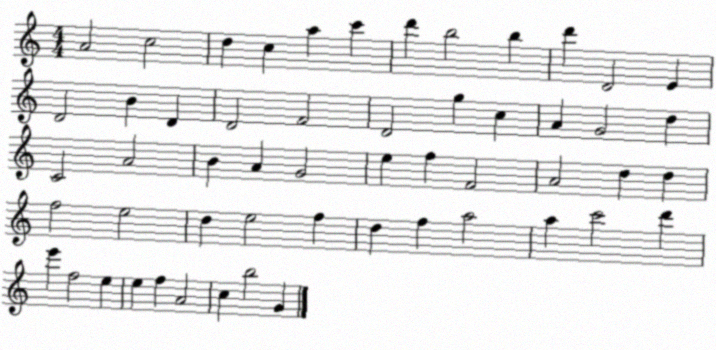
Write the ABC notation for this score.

X:1
T:
M:4/4
L:1/8
K:C
A4 c4 | d2 c2 a2 c'2 | d'2 b4 b2 | d'2 D4 E2 |
D4 B2 D2 | D4 F4 | D4 g2 c2 | A2 G4 d2 |
C4 A4 | B2 A2 G4 | e2 f2 F4 | A4 d2 d2 |
f4 e4 | d2 e4 f2 | d2 f2 a4 | a2 c'4 d'2 |
e'2 f4 e2 | e2 f2 A4 | c2 b4 G2 |]